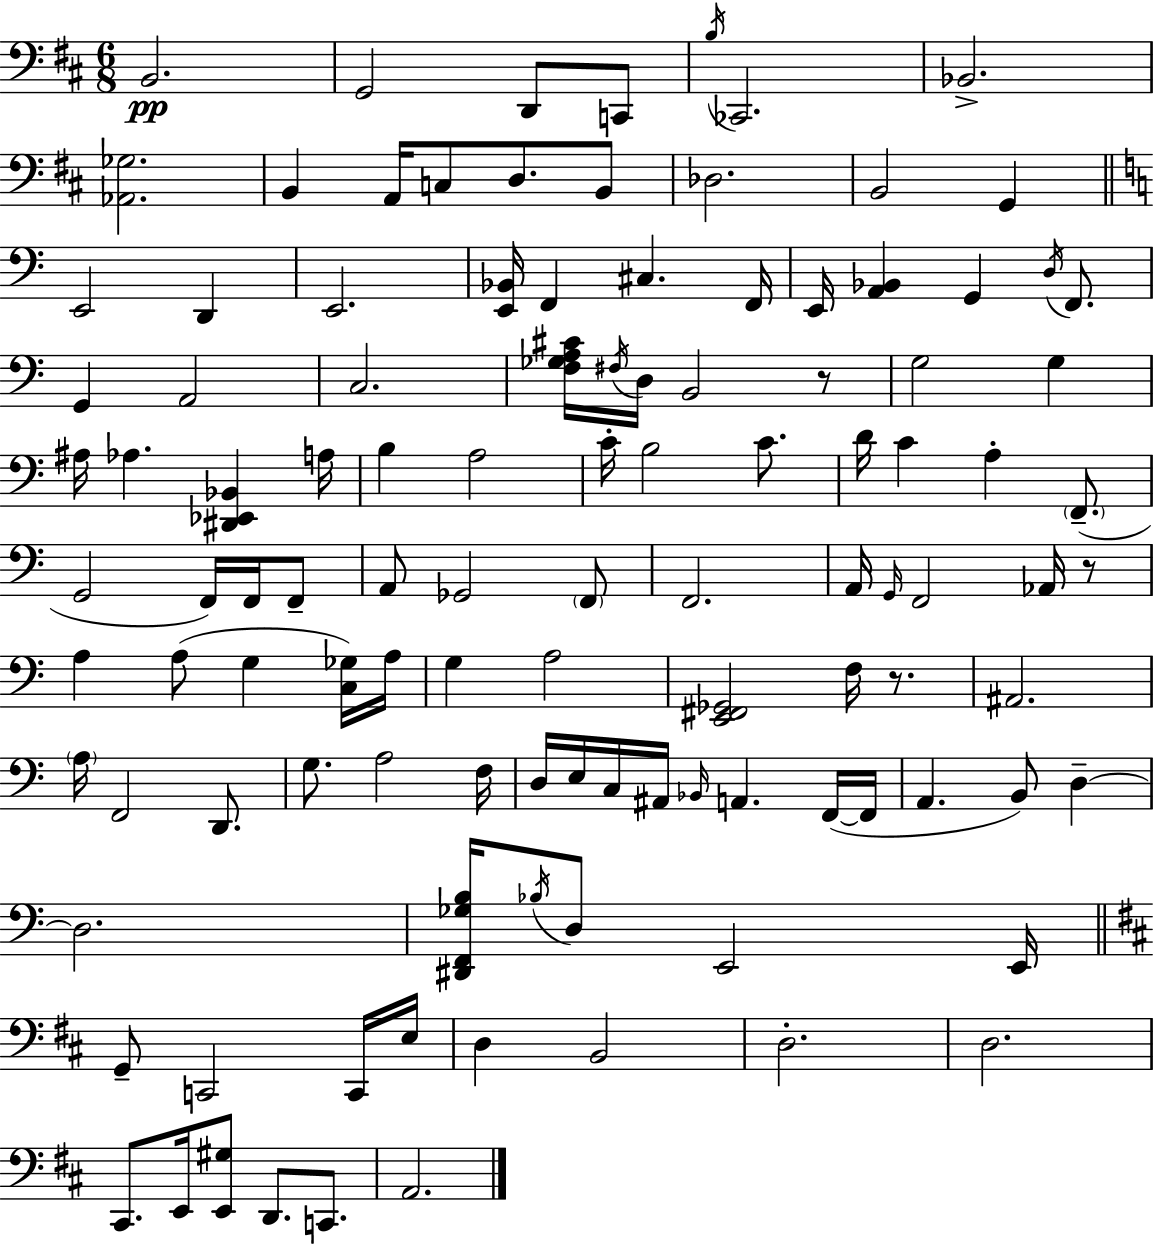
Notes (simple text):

B2/h. G2/h D2/e C2/e {B3/s} Cb2/h. Bb2/h. [Ab2,Gb3]/h. B2/q A2/s C3/e D3/e. B2/e Db3/h. B2/h G2/q E2/h D2/q E2/h. [E2,Bb2]/s F2/q C#3/q. F2/s E2/s [A2,Bb2]/q G2/q {D3/s} F2/e. G2/q A2/h C3/h. [F3,Gb3,A3,C#4]/s {F#3/s} D3/s B2/h R/e G3/h G3/q A#3/s Ab3/q. [D#2,Eb2,Bb2]/q A3/s B3/q A3/h C4/s B3/h C4/e. D4/s C4/q A3/q F2/e. G2/h F2/s F2/s F2/e A2/e Gb2/h F2/e F2/h. A2/s {G2/s} F2/h Ab2/s R/e A3/q A3/e G3/q [C3,Gb3]/s A3/s G3/q A3/h [E2,F#2,Gb2]/h F3/s R/e. A#2/h. A3/s F2/h D2/e. G3/e. A3/h F3/s D3/s E3/s C3/s A#2/s {Bb2/s} A2/q. F2/s F2/s A2/q. B2/e D3/q D3/h. [D#2,F2,Gb3,B3]/s {Bb3/s} D3/e E2/h E2/s G2/e C2/h C2/s E3/s D3/q B2/h D3/h. D3/h. C#2/e. E2/s [E2,G#3]/e D2/e. C2/e. A2/h.